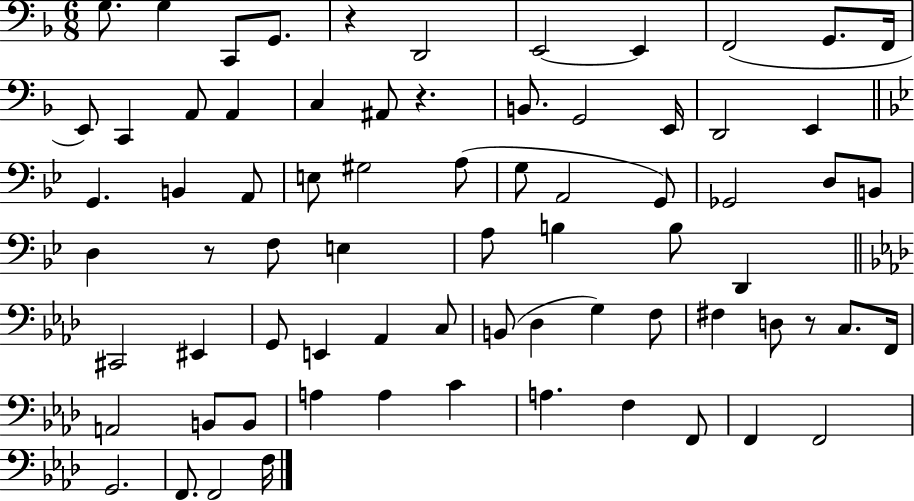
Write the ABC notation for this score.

X:1
T:
M:6/8
L:1/8
K:F clef=bass
G,3/2 G,2 C,, G,,3/2 | z2 D,,4 | E,,4- E,,2 | (F,,4 G,,3/2 F,,/2 |
E,,) C,,2 A,, A,,2 | C,2 ^A,, z3 | =B,,3/2 G,,4 E,,/2 | D,,4 E,,2 ||
K:Bb clef=bass
G,,3 =B,,2 A,, | =E, ^G,4 (A, | G, A,,4 G,,) | _G,,4 D, =B,, |
D,2 z F, =E,2 | A, =B,2 =B, D,,2 ||
K:Ab clef=bass
^C,,4 ^E,,2 | G,, =E,,2 A,,2 C, | (=B,, D,2 G,2) F, | ^F,2 =D, z C,3/2 =F,,/2 |
=A,,4 =B,, =B,, | =A,2 =A,2 C2 | =A,3 F,2 F,, | F,,2 F,,4 |
G,,6 | F,,3/2 F,,4 F,/2 |]